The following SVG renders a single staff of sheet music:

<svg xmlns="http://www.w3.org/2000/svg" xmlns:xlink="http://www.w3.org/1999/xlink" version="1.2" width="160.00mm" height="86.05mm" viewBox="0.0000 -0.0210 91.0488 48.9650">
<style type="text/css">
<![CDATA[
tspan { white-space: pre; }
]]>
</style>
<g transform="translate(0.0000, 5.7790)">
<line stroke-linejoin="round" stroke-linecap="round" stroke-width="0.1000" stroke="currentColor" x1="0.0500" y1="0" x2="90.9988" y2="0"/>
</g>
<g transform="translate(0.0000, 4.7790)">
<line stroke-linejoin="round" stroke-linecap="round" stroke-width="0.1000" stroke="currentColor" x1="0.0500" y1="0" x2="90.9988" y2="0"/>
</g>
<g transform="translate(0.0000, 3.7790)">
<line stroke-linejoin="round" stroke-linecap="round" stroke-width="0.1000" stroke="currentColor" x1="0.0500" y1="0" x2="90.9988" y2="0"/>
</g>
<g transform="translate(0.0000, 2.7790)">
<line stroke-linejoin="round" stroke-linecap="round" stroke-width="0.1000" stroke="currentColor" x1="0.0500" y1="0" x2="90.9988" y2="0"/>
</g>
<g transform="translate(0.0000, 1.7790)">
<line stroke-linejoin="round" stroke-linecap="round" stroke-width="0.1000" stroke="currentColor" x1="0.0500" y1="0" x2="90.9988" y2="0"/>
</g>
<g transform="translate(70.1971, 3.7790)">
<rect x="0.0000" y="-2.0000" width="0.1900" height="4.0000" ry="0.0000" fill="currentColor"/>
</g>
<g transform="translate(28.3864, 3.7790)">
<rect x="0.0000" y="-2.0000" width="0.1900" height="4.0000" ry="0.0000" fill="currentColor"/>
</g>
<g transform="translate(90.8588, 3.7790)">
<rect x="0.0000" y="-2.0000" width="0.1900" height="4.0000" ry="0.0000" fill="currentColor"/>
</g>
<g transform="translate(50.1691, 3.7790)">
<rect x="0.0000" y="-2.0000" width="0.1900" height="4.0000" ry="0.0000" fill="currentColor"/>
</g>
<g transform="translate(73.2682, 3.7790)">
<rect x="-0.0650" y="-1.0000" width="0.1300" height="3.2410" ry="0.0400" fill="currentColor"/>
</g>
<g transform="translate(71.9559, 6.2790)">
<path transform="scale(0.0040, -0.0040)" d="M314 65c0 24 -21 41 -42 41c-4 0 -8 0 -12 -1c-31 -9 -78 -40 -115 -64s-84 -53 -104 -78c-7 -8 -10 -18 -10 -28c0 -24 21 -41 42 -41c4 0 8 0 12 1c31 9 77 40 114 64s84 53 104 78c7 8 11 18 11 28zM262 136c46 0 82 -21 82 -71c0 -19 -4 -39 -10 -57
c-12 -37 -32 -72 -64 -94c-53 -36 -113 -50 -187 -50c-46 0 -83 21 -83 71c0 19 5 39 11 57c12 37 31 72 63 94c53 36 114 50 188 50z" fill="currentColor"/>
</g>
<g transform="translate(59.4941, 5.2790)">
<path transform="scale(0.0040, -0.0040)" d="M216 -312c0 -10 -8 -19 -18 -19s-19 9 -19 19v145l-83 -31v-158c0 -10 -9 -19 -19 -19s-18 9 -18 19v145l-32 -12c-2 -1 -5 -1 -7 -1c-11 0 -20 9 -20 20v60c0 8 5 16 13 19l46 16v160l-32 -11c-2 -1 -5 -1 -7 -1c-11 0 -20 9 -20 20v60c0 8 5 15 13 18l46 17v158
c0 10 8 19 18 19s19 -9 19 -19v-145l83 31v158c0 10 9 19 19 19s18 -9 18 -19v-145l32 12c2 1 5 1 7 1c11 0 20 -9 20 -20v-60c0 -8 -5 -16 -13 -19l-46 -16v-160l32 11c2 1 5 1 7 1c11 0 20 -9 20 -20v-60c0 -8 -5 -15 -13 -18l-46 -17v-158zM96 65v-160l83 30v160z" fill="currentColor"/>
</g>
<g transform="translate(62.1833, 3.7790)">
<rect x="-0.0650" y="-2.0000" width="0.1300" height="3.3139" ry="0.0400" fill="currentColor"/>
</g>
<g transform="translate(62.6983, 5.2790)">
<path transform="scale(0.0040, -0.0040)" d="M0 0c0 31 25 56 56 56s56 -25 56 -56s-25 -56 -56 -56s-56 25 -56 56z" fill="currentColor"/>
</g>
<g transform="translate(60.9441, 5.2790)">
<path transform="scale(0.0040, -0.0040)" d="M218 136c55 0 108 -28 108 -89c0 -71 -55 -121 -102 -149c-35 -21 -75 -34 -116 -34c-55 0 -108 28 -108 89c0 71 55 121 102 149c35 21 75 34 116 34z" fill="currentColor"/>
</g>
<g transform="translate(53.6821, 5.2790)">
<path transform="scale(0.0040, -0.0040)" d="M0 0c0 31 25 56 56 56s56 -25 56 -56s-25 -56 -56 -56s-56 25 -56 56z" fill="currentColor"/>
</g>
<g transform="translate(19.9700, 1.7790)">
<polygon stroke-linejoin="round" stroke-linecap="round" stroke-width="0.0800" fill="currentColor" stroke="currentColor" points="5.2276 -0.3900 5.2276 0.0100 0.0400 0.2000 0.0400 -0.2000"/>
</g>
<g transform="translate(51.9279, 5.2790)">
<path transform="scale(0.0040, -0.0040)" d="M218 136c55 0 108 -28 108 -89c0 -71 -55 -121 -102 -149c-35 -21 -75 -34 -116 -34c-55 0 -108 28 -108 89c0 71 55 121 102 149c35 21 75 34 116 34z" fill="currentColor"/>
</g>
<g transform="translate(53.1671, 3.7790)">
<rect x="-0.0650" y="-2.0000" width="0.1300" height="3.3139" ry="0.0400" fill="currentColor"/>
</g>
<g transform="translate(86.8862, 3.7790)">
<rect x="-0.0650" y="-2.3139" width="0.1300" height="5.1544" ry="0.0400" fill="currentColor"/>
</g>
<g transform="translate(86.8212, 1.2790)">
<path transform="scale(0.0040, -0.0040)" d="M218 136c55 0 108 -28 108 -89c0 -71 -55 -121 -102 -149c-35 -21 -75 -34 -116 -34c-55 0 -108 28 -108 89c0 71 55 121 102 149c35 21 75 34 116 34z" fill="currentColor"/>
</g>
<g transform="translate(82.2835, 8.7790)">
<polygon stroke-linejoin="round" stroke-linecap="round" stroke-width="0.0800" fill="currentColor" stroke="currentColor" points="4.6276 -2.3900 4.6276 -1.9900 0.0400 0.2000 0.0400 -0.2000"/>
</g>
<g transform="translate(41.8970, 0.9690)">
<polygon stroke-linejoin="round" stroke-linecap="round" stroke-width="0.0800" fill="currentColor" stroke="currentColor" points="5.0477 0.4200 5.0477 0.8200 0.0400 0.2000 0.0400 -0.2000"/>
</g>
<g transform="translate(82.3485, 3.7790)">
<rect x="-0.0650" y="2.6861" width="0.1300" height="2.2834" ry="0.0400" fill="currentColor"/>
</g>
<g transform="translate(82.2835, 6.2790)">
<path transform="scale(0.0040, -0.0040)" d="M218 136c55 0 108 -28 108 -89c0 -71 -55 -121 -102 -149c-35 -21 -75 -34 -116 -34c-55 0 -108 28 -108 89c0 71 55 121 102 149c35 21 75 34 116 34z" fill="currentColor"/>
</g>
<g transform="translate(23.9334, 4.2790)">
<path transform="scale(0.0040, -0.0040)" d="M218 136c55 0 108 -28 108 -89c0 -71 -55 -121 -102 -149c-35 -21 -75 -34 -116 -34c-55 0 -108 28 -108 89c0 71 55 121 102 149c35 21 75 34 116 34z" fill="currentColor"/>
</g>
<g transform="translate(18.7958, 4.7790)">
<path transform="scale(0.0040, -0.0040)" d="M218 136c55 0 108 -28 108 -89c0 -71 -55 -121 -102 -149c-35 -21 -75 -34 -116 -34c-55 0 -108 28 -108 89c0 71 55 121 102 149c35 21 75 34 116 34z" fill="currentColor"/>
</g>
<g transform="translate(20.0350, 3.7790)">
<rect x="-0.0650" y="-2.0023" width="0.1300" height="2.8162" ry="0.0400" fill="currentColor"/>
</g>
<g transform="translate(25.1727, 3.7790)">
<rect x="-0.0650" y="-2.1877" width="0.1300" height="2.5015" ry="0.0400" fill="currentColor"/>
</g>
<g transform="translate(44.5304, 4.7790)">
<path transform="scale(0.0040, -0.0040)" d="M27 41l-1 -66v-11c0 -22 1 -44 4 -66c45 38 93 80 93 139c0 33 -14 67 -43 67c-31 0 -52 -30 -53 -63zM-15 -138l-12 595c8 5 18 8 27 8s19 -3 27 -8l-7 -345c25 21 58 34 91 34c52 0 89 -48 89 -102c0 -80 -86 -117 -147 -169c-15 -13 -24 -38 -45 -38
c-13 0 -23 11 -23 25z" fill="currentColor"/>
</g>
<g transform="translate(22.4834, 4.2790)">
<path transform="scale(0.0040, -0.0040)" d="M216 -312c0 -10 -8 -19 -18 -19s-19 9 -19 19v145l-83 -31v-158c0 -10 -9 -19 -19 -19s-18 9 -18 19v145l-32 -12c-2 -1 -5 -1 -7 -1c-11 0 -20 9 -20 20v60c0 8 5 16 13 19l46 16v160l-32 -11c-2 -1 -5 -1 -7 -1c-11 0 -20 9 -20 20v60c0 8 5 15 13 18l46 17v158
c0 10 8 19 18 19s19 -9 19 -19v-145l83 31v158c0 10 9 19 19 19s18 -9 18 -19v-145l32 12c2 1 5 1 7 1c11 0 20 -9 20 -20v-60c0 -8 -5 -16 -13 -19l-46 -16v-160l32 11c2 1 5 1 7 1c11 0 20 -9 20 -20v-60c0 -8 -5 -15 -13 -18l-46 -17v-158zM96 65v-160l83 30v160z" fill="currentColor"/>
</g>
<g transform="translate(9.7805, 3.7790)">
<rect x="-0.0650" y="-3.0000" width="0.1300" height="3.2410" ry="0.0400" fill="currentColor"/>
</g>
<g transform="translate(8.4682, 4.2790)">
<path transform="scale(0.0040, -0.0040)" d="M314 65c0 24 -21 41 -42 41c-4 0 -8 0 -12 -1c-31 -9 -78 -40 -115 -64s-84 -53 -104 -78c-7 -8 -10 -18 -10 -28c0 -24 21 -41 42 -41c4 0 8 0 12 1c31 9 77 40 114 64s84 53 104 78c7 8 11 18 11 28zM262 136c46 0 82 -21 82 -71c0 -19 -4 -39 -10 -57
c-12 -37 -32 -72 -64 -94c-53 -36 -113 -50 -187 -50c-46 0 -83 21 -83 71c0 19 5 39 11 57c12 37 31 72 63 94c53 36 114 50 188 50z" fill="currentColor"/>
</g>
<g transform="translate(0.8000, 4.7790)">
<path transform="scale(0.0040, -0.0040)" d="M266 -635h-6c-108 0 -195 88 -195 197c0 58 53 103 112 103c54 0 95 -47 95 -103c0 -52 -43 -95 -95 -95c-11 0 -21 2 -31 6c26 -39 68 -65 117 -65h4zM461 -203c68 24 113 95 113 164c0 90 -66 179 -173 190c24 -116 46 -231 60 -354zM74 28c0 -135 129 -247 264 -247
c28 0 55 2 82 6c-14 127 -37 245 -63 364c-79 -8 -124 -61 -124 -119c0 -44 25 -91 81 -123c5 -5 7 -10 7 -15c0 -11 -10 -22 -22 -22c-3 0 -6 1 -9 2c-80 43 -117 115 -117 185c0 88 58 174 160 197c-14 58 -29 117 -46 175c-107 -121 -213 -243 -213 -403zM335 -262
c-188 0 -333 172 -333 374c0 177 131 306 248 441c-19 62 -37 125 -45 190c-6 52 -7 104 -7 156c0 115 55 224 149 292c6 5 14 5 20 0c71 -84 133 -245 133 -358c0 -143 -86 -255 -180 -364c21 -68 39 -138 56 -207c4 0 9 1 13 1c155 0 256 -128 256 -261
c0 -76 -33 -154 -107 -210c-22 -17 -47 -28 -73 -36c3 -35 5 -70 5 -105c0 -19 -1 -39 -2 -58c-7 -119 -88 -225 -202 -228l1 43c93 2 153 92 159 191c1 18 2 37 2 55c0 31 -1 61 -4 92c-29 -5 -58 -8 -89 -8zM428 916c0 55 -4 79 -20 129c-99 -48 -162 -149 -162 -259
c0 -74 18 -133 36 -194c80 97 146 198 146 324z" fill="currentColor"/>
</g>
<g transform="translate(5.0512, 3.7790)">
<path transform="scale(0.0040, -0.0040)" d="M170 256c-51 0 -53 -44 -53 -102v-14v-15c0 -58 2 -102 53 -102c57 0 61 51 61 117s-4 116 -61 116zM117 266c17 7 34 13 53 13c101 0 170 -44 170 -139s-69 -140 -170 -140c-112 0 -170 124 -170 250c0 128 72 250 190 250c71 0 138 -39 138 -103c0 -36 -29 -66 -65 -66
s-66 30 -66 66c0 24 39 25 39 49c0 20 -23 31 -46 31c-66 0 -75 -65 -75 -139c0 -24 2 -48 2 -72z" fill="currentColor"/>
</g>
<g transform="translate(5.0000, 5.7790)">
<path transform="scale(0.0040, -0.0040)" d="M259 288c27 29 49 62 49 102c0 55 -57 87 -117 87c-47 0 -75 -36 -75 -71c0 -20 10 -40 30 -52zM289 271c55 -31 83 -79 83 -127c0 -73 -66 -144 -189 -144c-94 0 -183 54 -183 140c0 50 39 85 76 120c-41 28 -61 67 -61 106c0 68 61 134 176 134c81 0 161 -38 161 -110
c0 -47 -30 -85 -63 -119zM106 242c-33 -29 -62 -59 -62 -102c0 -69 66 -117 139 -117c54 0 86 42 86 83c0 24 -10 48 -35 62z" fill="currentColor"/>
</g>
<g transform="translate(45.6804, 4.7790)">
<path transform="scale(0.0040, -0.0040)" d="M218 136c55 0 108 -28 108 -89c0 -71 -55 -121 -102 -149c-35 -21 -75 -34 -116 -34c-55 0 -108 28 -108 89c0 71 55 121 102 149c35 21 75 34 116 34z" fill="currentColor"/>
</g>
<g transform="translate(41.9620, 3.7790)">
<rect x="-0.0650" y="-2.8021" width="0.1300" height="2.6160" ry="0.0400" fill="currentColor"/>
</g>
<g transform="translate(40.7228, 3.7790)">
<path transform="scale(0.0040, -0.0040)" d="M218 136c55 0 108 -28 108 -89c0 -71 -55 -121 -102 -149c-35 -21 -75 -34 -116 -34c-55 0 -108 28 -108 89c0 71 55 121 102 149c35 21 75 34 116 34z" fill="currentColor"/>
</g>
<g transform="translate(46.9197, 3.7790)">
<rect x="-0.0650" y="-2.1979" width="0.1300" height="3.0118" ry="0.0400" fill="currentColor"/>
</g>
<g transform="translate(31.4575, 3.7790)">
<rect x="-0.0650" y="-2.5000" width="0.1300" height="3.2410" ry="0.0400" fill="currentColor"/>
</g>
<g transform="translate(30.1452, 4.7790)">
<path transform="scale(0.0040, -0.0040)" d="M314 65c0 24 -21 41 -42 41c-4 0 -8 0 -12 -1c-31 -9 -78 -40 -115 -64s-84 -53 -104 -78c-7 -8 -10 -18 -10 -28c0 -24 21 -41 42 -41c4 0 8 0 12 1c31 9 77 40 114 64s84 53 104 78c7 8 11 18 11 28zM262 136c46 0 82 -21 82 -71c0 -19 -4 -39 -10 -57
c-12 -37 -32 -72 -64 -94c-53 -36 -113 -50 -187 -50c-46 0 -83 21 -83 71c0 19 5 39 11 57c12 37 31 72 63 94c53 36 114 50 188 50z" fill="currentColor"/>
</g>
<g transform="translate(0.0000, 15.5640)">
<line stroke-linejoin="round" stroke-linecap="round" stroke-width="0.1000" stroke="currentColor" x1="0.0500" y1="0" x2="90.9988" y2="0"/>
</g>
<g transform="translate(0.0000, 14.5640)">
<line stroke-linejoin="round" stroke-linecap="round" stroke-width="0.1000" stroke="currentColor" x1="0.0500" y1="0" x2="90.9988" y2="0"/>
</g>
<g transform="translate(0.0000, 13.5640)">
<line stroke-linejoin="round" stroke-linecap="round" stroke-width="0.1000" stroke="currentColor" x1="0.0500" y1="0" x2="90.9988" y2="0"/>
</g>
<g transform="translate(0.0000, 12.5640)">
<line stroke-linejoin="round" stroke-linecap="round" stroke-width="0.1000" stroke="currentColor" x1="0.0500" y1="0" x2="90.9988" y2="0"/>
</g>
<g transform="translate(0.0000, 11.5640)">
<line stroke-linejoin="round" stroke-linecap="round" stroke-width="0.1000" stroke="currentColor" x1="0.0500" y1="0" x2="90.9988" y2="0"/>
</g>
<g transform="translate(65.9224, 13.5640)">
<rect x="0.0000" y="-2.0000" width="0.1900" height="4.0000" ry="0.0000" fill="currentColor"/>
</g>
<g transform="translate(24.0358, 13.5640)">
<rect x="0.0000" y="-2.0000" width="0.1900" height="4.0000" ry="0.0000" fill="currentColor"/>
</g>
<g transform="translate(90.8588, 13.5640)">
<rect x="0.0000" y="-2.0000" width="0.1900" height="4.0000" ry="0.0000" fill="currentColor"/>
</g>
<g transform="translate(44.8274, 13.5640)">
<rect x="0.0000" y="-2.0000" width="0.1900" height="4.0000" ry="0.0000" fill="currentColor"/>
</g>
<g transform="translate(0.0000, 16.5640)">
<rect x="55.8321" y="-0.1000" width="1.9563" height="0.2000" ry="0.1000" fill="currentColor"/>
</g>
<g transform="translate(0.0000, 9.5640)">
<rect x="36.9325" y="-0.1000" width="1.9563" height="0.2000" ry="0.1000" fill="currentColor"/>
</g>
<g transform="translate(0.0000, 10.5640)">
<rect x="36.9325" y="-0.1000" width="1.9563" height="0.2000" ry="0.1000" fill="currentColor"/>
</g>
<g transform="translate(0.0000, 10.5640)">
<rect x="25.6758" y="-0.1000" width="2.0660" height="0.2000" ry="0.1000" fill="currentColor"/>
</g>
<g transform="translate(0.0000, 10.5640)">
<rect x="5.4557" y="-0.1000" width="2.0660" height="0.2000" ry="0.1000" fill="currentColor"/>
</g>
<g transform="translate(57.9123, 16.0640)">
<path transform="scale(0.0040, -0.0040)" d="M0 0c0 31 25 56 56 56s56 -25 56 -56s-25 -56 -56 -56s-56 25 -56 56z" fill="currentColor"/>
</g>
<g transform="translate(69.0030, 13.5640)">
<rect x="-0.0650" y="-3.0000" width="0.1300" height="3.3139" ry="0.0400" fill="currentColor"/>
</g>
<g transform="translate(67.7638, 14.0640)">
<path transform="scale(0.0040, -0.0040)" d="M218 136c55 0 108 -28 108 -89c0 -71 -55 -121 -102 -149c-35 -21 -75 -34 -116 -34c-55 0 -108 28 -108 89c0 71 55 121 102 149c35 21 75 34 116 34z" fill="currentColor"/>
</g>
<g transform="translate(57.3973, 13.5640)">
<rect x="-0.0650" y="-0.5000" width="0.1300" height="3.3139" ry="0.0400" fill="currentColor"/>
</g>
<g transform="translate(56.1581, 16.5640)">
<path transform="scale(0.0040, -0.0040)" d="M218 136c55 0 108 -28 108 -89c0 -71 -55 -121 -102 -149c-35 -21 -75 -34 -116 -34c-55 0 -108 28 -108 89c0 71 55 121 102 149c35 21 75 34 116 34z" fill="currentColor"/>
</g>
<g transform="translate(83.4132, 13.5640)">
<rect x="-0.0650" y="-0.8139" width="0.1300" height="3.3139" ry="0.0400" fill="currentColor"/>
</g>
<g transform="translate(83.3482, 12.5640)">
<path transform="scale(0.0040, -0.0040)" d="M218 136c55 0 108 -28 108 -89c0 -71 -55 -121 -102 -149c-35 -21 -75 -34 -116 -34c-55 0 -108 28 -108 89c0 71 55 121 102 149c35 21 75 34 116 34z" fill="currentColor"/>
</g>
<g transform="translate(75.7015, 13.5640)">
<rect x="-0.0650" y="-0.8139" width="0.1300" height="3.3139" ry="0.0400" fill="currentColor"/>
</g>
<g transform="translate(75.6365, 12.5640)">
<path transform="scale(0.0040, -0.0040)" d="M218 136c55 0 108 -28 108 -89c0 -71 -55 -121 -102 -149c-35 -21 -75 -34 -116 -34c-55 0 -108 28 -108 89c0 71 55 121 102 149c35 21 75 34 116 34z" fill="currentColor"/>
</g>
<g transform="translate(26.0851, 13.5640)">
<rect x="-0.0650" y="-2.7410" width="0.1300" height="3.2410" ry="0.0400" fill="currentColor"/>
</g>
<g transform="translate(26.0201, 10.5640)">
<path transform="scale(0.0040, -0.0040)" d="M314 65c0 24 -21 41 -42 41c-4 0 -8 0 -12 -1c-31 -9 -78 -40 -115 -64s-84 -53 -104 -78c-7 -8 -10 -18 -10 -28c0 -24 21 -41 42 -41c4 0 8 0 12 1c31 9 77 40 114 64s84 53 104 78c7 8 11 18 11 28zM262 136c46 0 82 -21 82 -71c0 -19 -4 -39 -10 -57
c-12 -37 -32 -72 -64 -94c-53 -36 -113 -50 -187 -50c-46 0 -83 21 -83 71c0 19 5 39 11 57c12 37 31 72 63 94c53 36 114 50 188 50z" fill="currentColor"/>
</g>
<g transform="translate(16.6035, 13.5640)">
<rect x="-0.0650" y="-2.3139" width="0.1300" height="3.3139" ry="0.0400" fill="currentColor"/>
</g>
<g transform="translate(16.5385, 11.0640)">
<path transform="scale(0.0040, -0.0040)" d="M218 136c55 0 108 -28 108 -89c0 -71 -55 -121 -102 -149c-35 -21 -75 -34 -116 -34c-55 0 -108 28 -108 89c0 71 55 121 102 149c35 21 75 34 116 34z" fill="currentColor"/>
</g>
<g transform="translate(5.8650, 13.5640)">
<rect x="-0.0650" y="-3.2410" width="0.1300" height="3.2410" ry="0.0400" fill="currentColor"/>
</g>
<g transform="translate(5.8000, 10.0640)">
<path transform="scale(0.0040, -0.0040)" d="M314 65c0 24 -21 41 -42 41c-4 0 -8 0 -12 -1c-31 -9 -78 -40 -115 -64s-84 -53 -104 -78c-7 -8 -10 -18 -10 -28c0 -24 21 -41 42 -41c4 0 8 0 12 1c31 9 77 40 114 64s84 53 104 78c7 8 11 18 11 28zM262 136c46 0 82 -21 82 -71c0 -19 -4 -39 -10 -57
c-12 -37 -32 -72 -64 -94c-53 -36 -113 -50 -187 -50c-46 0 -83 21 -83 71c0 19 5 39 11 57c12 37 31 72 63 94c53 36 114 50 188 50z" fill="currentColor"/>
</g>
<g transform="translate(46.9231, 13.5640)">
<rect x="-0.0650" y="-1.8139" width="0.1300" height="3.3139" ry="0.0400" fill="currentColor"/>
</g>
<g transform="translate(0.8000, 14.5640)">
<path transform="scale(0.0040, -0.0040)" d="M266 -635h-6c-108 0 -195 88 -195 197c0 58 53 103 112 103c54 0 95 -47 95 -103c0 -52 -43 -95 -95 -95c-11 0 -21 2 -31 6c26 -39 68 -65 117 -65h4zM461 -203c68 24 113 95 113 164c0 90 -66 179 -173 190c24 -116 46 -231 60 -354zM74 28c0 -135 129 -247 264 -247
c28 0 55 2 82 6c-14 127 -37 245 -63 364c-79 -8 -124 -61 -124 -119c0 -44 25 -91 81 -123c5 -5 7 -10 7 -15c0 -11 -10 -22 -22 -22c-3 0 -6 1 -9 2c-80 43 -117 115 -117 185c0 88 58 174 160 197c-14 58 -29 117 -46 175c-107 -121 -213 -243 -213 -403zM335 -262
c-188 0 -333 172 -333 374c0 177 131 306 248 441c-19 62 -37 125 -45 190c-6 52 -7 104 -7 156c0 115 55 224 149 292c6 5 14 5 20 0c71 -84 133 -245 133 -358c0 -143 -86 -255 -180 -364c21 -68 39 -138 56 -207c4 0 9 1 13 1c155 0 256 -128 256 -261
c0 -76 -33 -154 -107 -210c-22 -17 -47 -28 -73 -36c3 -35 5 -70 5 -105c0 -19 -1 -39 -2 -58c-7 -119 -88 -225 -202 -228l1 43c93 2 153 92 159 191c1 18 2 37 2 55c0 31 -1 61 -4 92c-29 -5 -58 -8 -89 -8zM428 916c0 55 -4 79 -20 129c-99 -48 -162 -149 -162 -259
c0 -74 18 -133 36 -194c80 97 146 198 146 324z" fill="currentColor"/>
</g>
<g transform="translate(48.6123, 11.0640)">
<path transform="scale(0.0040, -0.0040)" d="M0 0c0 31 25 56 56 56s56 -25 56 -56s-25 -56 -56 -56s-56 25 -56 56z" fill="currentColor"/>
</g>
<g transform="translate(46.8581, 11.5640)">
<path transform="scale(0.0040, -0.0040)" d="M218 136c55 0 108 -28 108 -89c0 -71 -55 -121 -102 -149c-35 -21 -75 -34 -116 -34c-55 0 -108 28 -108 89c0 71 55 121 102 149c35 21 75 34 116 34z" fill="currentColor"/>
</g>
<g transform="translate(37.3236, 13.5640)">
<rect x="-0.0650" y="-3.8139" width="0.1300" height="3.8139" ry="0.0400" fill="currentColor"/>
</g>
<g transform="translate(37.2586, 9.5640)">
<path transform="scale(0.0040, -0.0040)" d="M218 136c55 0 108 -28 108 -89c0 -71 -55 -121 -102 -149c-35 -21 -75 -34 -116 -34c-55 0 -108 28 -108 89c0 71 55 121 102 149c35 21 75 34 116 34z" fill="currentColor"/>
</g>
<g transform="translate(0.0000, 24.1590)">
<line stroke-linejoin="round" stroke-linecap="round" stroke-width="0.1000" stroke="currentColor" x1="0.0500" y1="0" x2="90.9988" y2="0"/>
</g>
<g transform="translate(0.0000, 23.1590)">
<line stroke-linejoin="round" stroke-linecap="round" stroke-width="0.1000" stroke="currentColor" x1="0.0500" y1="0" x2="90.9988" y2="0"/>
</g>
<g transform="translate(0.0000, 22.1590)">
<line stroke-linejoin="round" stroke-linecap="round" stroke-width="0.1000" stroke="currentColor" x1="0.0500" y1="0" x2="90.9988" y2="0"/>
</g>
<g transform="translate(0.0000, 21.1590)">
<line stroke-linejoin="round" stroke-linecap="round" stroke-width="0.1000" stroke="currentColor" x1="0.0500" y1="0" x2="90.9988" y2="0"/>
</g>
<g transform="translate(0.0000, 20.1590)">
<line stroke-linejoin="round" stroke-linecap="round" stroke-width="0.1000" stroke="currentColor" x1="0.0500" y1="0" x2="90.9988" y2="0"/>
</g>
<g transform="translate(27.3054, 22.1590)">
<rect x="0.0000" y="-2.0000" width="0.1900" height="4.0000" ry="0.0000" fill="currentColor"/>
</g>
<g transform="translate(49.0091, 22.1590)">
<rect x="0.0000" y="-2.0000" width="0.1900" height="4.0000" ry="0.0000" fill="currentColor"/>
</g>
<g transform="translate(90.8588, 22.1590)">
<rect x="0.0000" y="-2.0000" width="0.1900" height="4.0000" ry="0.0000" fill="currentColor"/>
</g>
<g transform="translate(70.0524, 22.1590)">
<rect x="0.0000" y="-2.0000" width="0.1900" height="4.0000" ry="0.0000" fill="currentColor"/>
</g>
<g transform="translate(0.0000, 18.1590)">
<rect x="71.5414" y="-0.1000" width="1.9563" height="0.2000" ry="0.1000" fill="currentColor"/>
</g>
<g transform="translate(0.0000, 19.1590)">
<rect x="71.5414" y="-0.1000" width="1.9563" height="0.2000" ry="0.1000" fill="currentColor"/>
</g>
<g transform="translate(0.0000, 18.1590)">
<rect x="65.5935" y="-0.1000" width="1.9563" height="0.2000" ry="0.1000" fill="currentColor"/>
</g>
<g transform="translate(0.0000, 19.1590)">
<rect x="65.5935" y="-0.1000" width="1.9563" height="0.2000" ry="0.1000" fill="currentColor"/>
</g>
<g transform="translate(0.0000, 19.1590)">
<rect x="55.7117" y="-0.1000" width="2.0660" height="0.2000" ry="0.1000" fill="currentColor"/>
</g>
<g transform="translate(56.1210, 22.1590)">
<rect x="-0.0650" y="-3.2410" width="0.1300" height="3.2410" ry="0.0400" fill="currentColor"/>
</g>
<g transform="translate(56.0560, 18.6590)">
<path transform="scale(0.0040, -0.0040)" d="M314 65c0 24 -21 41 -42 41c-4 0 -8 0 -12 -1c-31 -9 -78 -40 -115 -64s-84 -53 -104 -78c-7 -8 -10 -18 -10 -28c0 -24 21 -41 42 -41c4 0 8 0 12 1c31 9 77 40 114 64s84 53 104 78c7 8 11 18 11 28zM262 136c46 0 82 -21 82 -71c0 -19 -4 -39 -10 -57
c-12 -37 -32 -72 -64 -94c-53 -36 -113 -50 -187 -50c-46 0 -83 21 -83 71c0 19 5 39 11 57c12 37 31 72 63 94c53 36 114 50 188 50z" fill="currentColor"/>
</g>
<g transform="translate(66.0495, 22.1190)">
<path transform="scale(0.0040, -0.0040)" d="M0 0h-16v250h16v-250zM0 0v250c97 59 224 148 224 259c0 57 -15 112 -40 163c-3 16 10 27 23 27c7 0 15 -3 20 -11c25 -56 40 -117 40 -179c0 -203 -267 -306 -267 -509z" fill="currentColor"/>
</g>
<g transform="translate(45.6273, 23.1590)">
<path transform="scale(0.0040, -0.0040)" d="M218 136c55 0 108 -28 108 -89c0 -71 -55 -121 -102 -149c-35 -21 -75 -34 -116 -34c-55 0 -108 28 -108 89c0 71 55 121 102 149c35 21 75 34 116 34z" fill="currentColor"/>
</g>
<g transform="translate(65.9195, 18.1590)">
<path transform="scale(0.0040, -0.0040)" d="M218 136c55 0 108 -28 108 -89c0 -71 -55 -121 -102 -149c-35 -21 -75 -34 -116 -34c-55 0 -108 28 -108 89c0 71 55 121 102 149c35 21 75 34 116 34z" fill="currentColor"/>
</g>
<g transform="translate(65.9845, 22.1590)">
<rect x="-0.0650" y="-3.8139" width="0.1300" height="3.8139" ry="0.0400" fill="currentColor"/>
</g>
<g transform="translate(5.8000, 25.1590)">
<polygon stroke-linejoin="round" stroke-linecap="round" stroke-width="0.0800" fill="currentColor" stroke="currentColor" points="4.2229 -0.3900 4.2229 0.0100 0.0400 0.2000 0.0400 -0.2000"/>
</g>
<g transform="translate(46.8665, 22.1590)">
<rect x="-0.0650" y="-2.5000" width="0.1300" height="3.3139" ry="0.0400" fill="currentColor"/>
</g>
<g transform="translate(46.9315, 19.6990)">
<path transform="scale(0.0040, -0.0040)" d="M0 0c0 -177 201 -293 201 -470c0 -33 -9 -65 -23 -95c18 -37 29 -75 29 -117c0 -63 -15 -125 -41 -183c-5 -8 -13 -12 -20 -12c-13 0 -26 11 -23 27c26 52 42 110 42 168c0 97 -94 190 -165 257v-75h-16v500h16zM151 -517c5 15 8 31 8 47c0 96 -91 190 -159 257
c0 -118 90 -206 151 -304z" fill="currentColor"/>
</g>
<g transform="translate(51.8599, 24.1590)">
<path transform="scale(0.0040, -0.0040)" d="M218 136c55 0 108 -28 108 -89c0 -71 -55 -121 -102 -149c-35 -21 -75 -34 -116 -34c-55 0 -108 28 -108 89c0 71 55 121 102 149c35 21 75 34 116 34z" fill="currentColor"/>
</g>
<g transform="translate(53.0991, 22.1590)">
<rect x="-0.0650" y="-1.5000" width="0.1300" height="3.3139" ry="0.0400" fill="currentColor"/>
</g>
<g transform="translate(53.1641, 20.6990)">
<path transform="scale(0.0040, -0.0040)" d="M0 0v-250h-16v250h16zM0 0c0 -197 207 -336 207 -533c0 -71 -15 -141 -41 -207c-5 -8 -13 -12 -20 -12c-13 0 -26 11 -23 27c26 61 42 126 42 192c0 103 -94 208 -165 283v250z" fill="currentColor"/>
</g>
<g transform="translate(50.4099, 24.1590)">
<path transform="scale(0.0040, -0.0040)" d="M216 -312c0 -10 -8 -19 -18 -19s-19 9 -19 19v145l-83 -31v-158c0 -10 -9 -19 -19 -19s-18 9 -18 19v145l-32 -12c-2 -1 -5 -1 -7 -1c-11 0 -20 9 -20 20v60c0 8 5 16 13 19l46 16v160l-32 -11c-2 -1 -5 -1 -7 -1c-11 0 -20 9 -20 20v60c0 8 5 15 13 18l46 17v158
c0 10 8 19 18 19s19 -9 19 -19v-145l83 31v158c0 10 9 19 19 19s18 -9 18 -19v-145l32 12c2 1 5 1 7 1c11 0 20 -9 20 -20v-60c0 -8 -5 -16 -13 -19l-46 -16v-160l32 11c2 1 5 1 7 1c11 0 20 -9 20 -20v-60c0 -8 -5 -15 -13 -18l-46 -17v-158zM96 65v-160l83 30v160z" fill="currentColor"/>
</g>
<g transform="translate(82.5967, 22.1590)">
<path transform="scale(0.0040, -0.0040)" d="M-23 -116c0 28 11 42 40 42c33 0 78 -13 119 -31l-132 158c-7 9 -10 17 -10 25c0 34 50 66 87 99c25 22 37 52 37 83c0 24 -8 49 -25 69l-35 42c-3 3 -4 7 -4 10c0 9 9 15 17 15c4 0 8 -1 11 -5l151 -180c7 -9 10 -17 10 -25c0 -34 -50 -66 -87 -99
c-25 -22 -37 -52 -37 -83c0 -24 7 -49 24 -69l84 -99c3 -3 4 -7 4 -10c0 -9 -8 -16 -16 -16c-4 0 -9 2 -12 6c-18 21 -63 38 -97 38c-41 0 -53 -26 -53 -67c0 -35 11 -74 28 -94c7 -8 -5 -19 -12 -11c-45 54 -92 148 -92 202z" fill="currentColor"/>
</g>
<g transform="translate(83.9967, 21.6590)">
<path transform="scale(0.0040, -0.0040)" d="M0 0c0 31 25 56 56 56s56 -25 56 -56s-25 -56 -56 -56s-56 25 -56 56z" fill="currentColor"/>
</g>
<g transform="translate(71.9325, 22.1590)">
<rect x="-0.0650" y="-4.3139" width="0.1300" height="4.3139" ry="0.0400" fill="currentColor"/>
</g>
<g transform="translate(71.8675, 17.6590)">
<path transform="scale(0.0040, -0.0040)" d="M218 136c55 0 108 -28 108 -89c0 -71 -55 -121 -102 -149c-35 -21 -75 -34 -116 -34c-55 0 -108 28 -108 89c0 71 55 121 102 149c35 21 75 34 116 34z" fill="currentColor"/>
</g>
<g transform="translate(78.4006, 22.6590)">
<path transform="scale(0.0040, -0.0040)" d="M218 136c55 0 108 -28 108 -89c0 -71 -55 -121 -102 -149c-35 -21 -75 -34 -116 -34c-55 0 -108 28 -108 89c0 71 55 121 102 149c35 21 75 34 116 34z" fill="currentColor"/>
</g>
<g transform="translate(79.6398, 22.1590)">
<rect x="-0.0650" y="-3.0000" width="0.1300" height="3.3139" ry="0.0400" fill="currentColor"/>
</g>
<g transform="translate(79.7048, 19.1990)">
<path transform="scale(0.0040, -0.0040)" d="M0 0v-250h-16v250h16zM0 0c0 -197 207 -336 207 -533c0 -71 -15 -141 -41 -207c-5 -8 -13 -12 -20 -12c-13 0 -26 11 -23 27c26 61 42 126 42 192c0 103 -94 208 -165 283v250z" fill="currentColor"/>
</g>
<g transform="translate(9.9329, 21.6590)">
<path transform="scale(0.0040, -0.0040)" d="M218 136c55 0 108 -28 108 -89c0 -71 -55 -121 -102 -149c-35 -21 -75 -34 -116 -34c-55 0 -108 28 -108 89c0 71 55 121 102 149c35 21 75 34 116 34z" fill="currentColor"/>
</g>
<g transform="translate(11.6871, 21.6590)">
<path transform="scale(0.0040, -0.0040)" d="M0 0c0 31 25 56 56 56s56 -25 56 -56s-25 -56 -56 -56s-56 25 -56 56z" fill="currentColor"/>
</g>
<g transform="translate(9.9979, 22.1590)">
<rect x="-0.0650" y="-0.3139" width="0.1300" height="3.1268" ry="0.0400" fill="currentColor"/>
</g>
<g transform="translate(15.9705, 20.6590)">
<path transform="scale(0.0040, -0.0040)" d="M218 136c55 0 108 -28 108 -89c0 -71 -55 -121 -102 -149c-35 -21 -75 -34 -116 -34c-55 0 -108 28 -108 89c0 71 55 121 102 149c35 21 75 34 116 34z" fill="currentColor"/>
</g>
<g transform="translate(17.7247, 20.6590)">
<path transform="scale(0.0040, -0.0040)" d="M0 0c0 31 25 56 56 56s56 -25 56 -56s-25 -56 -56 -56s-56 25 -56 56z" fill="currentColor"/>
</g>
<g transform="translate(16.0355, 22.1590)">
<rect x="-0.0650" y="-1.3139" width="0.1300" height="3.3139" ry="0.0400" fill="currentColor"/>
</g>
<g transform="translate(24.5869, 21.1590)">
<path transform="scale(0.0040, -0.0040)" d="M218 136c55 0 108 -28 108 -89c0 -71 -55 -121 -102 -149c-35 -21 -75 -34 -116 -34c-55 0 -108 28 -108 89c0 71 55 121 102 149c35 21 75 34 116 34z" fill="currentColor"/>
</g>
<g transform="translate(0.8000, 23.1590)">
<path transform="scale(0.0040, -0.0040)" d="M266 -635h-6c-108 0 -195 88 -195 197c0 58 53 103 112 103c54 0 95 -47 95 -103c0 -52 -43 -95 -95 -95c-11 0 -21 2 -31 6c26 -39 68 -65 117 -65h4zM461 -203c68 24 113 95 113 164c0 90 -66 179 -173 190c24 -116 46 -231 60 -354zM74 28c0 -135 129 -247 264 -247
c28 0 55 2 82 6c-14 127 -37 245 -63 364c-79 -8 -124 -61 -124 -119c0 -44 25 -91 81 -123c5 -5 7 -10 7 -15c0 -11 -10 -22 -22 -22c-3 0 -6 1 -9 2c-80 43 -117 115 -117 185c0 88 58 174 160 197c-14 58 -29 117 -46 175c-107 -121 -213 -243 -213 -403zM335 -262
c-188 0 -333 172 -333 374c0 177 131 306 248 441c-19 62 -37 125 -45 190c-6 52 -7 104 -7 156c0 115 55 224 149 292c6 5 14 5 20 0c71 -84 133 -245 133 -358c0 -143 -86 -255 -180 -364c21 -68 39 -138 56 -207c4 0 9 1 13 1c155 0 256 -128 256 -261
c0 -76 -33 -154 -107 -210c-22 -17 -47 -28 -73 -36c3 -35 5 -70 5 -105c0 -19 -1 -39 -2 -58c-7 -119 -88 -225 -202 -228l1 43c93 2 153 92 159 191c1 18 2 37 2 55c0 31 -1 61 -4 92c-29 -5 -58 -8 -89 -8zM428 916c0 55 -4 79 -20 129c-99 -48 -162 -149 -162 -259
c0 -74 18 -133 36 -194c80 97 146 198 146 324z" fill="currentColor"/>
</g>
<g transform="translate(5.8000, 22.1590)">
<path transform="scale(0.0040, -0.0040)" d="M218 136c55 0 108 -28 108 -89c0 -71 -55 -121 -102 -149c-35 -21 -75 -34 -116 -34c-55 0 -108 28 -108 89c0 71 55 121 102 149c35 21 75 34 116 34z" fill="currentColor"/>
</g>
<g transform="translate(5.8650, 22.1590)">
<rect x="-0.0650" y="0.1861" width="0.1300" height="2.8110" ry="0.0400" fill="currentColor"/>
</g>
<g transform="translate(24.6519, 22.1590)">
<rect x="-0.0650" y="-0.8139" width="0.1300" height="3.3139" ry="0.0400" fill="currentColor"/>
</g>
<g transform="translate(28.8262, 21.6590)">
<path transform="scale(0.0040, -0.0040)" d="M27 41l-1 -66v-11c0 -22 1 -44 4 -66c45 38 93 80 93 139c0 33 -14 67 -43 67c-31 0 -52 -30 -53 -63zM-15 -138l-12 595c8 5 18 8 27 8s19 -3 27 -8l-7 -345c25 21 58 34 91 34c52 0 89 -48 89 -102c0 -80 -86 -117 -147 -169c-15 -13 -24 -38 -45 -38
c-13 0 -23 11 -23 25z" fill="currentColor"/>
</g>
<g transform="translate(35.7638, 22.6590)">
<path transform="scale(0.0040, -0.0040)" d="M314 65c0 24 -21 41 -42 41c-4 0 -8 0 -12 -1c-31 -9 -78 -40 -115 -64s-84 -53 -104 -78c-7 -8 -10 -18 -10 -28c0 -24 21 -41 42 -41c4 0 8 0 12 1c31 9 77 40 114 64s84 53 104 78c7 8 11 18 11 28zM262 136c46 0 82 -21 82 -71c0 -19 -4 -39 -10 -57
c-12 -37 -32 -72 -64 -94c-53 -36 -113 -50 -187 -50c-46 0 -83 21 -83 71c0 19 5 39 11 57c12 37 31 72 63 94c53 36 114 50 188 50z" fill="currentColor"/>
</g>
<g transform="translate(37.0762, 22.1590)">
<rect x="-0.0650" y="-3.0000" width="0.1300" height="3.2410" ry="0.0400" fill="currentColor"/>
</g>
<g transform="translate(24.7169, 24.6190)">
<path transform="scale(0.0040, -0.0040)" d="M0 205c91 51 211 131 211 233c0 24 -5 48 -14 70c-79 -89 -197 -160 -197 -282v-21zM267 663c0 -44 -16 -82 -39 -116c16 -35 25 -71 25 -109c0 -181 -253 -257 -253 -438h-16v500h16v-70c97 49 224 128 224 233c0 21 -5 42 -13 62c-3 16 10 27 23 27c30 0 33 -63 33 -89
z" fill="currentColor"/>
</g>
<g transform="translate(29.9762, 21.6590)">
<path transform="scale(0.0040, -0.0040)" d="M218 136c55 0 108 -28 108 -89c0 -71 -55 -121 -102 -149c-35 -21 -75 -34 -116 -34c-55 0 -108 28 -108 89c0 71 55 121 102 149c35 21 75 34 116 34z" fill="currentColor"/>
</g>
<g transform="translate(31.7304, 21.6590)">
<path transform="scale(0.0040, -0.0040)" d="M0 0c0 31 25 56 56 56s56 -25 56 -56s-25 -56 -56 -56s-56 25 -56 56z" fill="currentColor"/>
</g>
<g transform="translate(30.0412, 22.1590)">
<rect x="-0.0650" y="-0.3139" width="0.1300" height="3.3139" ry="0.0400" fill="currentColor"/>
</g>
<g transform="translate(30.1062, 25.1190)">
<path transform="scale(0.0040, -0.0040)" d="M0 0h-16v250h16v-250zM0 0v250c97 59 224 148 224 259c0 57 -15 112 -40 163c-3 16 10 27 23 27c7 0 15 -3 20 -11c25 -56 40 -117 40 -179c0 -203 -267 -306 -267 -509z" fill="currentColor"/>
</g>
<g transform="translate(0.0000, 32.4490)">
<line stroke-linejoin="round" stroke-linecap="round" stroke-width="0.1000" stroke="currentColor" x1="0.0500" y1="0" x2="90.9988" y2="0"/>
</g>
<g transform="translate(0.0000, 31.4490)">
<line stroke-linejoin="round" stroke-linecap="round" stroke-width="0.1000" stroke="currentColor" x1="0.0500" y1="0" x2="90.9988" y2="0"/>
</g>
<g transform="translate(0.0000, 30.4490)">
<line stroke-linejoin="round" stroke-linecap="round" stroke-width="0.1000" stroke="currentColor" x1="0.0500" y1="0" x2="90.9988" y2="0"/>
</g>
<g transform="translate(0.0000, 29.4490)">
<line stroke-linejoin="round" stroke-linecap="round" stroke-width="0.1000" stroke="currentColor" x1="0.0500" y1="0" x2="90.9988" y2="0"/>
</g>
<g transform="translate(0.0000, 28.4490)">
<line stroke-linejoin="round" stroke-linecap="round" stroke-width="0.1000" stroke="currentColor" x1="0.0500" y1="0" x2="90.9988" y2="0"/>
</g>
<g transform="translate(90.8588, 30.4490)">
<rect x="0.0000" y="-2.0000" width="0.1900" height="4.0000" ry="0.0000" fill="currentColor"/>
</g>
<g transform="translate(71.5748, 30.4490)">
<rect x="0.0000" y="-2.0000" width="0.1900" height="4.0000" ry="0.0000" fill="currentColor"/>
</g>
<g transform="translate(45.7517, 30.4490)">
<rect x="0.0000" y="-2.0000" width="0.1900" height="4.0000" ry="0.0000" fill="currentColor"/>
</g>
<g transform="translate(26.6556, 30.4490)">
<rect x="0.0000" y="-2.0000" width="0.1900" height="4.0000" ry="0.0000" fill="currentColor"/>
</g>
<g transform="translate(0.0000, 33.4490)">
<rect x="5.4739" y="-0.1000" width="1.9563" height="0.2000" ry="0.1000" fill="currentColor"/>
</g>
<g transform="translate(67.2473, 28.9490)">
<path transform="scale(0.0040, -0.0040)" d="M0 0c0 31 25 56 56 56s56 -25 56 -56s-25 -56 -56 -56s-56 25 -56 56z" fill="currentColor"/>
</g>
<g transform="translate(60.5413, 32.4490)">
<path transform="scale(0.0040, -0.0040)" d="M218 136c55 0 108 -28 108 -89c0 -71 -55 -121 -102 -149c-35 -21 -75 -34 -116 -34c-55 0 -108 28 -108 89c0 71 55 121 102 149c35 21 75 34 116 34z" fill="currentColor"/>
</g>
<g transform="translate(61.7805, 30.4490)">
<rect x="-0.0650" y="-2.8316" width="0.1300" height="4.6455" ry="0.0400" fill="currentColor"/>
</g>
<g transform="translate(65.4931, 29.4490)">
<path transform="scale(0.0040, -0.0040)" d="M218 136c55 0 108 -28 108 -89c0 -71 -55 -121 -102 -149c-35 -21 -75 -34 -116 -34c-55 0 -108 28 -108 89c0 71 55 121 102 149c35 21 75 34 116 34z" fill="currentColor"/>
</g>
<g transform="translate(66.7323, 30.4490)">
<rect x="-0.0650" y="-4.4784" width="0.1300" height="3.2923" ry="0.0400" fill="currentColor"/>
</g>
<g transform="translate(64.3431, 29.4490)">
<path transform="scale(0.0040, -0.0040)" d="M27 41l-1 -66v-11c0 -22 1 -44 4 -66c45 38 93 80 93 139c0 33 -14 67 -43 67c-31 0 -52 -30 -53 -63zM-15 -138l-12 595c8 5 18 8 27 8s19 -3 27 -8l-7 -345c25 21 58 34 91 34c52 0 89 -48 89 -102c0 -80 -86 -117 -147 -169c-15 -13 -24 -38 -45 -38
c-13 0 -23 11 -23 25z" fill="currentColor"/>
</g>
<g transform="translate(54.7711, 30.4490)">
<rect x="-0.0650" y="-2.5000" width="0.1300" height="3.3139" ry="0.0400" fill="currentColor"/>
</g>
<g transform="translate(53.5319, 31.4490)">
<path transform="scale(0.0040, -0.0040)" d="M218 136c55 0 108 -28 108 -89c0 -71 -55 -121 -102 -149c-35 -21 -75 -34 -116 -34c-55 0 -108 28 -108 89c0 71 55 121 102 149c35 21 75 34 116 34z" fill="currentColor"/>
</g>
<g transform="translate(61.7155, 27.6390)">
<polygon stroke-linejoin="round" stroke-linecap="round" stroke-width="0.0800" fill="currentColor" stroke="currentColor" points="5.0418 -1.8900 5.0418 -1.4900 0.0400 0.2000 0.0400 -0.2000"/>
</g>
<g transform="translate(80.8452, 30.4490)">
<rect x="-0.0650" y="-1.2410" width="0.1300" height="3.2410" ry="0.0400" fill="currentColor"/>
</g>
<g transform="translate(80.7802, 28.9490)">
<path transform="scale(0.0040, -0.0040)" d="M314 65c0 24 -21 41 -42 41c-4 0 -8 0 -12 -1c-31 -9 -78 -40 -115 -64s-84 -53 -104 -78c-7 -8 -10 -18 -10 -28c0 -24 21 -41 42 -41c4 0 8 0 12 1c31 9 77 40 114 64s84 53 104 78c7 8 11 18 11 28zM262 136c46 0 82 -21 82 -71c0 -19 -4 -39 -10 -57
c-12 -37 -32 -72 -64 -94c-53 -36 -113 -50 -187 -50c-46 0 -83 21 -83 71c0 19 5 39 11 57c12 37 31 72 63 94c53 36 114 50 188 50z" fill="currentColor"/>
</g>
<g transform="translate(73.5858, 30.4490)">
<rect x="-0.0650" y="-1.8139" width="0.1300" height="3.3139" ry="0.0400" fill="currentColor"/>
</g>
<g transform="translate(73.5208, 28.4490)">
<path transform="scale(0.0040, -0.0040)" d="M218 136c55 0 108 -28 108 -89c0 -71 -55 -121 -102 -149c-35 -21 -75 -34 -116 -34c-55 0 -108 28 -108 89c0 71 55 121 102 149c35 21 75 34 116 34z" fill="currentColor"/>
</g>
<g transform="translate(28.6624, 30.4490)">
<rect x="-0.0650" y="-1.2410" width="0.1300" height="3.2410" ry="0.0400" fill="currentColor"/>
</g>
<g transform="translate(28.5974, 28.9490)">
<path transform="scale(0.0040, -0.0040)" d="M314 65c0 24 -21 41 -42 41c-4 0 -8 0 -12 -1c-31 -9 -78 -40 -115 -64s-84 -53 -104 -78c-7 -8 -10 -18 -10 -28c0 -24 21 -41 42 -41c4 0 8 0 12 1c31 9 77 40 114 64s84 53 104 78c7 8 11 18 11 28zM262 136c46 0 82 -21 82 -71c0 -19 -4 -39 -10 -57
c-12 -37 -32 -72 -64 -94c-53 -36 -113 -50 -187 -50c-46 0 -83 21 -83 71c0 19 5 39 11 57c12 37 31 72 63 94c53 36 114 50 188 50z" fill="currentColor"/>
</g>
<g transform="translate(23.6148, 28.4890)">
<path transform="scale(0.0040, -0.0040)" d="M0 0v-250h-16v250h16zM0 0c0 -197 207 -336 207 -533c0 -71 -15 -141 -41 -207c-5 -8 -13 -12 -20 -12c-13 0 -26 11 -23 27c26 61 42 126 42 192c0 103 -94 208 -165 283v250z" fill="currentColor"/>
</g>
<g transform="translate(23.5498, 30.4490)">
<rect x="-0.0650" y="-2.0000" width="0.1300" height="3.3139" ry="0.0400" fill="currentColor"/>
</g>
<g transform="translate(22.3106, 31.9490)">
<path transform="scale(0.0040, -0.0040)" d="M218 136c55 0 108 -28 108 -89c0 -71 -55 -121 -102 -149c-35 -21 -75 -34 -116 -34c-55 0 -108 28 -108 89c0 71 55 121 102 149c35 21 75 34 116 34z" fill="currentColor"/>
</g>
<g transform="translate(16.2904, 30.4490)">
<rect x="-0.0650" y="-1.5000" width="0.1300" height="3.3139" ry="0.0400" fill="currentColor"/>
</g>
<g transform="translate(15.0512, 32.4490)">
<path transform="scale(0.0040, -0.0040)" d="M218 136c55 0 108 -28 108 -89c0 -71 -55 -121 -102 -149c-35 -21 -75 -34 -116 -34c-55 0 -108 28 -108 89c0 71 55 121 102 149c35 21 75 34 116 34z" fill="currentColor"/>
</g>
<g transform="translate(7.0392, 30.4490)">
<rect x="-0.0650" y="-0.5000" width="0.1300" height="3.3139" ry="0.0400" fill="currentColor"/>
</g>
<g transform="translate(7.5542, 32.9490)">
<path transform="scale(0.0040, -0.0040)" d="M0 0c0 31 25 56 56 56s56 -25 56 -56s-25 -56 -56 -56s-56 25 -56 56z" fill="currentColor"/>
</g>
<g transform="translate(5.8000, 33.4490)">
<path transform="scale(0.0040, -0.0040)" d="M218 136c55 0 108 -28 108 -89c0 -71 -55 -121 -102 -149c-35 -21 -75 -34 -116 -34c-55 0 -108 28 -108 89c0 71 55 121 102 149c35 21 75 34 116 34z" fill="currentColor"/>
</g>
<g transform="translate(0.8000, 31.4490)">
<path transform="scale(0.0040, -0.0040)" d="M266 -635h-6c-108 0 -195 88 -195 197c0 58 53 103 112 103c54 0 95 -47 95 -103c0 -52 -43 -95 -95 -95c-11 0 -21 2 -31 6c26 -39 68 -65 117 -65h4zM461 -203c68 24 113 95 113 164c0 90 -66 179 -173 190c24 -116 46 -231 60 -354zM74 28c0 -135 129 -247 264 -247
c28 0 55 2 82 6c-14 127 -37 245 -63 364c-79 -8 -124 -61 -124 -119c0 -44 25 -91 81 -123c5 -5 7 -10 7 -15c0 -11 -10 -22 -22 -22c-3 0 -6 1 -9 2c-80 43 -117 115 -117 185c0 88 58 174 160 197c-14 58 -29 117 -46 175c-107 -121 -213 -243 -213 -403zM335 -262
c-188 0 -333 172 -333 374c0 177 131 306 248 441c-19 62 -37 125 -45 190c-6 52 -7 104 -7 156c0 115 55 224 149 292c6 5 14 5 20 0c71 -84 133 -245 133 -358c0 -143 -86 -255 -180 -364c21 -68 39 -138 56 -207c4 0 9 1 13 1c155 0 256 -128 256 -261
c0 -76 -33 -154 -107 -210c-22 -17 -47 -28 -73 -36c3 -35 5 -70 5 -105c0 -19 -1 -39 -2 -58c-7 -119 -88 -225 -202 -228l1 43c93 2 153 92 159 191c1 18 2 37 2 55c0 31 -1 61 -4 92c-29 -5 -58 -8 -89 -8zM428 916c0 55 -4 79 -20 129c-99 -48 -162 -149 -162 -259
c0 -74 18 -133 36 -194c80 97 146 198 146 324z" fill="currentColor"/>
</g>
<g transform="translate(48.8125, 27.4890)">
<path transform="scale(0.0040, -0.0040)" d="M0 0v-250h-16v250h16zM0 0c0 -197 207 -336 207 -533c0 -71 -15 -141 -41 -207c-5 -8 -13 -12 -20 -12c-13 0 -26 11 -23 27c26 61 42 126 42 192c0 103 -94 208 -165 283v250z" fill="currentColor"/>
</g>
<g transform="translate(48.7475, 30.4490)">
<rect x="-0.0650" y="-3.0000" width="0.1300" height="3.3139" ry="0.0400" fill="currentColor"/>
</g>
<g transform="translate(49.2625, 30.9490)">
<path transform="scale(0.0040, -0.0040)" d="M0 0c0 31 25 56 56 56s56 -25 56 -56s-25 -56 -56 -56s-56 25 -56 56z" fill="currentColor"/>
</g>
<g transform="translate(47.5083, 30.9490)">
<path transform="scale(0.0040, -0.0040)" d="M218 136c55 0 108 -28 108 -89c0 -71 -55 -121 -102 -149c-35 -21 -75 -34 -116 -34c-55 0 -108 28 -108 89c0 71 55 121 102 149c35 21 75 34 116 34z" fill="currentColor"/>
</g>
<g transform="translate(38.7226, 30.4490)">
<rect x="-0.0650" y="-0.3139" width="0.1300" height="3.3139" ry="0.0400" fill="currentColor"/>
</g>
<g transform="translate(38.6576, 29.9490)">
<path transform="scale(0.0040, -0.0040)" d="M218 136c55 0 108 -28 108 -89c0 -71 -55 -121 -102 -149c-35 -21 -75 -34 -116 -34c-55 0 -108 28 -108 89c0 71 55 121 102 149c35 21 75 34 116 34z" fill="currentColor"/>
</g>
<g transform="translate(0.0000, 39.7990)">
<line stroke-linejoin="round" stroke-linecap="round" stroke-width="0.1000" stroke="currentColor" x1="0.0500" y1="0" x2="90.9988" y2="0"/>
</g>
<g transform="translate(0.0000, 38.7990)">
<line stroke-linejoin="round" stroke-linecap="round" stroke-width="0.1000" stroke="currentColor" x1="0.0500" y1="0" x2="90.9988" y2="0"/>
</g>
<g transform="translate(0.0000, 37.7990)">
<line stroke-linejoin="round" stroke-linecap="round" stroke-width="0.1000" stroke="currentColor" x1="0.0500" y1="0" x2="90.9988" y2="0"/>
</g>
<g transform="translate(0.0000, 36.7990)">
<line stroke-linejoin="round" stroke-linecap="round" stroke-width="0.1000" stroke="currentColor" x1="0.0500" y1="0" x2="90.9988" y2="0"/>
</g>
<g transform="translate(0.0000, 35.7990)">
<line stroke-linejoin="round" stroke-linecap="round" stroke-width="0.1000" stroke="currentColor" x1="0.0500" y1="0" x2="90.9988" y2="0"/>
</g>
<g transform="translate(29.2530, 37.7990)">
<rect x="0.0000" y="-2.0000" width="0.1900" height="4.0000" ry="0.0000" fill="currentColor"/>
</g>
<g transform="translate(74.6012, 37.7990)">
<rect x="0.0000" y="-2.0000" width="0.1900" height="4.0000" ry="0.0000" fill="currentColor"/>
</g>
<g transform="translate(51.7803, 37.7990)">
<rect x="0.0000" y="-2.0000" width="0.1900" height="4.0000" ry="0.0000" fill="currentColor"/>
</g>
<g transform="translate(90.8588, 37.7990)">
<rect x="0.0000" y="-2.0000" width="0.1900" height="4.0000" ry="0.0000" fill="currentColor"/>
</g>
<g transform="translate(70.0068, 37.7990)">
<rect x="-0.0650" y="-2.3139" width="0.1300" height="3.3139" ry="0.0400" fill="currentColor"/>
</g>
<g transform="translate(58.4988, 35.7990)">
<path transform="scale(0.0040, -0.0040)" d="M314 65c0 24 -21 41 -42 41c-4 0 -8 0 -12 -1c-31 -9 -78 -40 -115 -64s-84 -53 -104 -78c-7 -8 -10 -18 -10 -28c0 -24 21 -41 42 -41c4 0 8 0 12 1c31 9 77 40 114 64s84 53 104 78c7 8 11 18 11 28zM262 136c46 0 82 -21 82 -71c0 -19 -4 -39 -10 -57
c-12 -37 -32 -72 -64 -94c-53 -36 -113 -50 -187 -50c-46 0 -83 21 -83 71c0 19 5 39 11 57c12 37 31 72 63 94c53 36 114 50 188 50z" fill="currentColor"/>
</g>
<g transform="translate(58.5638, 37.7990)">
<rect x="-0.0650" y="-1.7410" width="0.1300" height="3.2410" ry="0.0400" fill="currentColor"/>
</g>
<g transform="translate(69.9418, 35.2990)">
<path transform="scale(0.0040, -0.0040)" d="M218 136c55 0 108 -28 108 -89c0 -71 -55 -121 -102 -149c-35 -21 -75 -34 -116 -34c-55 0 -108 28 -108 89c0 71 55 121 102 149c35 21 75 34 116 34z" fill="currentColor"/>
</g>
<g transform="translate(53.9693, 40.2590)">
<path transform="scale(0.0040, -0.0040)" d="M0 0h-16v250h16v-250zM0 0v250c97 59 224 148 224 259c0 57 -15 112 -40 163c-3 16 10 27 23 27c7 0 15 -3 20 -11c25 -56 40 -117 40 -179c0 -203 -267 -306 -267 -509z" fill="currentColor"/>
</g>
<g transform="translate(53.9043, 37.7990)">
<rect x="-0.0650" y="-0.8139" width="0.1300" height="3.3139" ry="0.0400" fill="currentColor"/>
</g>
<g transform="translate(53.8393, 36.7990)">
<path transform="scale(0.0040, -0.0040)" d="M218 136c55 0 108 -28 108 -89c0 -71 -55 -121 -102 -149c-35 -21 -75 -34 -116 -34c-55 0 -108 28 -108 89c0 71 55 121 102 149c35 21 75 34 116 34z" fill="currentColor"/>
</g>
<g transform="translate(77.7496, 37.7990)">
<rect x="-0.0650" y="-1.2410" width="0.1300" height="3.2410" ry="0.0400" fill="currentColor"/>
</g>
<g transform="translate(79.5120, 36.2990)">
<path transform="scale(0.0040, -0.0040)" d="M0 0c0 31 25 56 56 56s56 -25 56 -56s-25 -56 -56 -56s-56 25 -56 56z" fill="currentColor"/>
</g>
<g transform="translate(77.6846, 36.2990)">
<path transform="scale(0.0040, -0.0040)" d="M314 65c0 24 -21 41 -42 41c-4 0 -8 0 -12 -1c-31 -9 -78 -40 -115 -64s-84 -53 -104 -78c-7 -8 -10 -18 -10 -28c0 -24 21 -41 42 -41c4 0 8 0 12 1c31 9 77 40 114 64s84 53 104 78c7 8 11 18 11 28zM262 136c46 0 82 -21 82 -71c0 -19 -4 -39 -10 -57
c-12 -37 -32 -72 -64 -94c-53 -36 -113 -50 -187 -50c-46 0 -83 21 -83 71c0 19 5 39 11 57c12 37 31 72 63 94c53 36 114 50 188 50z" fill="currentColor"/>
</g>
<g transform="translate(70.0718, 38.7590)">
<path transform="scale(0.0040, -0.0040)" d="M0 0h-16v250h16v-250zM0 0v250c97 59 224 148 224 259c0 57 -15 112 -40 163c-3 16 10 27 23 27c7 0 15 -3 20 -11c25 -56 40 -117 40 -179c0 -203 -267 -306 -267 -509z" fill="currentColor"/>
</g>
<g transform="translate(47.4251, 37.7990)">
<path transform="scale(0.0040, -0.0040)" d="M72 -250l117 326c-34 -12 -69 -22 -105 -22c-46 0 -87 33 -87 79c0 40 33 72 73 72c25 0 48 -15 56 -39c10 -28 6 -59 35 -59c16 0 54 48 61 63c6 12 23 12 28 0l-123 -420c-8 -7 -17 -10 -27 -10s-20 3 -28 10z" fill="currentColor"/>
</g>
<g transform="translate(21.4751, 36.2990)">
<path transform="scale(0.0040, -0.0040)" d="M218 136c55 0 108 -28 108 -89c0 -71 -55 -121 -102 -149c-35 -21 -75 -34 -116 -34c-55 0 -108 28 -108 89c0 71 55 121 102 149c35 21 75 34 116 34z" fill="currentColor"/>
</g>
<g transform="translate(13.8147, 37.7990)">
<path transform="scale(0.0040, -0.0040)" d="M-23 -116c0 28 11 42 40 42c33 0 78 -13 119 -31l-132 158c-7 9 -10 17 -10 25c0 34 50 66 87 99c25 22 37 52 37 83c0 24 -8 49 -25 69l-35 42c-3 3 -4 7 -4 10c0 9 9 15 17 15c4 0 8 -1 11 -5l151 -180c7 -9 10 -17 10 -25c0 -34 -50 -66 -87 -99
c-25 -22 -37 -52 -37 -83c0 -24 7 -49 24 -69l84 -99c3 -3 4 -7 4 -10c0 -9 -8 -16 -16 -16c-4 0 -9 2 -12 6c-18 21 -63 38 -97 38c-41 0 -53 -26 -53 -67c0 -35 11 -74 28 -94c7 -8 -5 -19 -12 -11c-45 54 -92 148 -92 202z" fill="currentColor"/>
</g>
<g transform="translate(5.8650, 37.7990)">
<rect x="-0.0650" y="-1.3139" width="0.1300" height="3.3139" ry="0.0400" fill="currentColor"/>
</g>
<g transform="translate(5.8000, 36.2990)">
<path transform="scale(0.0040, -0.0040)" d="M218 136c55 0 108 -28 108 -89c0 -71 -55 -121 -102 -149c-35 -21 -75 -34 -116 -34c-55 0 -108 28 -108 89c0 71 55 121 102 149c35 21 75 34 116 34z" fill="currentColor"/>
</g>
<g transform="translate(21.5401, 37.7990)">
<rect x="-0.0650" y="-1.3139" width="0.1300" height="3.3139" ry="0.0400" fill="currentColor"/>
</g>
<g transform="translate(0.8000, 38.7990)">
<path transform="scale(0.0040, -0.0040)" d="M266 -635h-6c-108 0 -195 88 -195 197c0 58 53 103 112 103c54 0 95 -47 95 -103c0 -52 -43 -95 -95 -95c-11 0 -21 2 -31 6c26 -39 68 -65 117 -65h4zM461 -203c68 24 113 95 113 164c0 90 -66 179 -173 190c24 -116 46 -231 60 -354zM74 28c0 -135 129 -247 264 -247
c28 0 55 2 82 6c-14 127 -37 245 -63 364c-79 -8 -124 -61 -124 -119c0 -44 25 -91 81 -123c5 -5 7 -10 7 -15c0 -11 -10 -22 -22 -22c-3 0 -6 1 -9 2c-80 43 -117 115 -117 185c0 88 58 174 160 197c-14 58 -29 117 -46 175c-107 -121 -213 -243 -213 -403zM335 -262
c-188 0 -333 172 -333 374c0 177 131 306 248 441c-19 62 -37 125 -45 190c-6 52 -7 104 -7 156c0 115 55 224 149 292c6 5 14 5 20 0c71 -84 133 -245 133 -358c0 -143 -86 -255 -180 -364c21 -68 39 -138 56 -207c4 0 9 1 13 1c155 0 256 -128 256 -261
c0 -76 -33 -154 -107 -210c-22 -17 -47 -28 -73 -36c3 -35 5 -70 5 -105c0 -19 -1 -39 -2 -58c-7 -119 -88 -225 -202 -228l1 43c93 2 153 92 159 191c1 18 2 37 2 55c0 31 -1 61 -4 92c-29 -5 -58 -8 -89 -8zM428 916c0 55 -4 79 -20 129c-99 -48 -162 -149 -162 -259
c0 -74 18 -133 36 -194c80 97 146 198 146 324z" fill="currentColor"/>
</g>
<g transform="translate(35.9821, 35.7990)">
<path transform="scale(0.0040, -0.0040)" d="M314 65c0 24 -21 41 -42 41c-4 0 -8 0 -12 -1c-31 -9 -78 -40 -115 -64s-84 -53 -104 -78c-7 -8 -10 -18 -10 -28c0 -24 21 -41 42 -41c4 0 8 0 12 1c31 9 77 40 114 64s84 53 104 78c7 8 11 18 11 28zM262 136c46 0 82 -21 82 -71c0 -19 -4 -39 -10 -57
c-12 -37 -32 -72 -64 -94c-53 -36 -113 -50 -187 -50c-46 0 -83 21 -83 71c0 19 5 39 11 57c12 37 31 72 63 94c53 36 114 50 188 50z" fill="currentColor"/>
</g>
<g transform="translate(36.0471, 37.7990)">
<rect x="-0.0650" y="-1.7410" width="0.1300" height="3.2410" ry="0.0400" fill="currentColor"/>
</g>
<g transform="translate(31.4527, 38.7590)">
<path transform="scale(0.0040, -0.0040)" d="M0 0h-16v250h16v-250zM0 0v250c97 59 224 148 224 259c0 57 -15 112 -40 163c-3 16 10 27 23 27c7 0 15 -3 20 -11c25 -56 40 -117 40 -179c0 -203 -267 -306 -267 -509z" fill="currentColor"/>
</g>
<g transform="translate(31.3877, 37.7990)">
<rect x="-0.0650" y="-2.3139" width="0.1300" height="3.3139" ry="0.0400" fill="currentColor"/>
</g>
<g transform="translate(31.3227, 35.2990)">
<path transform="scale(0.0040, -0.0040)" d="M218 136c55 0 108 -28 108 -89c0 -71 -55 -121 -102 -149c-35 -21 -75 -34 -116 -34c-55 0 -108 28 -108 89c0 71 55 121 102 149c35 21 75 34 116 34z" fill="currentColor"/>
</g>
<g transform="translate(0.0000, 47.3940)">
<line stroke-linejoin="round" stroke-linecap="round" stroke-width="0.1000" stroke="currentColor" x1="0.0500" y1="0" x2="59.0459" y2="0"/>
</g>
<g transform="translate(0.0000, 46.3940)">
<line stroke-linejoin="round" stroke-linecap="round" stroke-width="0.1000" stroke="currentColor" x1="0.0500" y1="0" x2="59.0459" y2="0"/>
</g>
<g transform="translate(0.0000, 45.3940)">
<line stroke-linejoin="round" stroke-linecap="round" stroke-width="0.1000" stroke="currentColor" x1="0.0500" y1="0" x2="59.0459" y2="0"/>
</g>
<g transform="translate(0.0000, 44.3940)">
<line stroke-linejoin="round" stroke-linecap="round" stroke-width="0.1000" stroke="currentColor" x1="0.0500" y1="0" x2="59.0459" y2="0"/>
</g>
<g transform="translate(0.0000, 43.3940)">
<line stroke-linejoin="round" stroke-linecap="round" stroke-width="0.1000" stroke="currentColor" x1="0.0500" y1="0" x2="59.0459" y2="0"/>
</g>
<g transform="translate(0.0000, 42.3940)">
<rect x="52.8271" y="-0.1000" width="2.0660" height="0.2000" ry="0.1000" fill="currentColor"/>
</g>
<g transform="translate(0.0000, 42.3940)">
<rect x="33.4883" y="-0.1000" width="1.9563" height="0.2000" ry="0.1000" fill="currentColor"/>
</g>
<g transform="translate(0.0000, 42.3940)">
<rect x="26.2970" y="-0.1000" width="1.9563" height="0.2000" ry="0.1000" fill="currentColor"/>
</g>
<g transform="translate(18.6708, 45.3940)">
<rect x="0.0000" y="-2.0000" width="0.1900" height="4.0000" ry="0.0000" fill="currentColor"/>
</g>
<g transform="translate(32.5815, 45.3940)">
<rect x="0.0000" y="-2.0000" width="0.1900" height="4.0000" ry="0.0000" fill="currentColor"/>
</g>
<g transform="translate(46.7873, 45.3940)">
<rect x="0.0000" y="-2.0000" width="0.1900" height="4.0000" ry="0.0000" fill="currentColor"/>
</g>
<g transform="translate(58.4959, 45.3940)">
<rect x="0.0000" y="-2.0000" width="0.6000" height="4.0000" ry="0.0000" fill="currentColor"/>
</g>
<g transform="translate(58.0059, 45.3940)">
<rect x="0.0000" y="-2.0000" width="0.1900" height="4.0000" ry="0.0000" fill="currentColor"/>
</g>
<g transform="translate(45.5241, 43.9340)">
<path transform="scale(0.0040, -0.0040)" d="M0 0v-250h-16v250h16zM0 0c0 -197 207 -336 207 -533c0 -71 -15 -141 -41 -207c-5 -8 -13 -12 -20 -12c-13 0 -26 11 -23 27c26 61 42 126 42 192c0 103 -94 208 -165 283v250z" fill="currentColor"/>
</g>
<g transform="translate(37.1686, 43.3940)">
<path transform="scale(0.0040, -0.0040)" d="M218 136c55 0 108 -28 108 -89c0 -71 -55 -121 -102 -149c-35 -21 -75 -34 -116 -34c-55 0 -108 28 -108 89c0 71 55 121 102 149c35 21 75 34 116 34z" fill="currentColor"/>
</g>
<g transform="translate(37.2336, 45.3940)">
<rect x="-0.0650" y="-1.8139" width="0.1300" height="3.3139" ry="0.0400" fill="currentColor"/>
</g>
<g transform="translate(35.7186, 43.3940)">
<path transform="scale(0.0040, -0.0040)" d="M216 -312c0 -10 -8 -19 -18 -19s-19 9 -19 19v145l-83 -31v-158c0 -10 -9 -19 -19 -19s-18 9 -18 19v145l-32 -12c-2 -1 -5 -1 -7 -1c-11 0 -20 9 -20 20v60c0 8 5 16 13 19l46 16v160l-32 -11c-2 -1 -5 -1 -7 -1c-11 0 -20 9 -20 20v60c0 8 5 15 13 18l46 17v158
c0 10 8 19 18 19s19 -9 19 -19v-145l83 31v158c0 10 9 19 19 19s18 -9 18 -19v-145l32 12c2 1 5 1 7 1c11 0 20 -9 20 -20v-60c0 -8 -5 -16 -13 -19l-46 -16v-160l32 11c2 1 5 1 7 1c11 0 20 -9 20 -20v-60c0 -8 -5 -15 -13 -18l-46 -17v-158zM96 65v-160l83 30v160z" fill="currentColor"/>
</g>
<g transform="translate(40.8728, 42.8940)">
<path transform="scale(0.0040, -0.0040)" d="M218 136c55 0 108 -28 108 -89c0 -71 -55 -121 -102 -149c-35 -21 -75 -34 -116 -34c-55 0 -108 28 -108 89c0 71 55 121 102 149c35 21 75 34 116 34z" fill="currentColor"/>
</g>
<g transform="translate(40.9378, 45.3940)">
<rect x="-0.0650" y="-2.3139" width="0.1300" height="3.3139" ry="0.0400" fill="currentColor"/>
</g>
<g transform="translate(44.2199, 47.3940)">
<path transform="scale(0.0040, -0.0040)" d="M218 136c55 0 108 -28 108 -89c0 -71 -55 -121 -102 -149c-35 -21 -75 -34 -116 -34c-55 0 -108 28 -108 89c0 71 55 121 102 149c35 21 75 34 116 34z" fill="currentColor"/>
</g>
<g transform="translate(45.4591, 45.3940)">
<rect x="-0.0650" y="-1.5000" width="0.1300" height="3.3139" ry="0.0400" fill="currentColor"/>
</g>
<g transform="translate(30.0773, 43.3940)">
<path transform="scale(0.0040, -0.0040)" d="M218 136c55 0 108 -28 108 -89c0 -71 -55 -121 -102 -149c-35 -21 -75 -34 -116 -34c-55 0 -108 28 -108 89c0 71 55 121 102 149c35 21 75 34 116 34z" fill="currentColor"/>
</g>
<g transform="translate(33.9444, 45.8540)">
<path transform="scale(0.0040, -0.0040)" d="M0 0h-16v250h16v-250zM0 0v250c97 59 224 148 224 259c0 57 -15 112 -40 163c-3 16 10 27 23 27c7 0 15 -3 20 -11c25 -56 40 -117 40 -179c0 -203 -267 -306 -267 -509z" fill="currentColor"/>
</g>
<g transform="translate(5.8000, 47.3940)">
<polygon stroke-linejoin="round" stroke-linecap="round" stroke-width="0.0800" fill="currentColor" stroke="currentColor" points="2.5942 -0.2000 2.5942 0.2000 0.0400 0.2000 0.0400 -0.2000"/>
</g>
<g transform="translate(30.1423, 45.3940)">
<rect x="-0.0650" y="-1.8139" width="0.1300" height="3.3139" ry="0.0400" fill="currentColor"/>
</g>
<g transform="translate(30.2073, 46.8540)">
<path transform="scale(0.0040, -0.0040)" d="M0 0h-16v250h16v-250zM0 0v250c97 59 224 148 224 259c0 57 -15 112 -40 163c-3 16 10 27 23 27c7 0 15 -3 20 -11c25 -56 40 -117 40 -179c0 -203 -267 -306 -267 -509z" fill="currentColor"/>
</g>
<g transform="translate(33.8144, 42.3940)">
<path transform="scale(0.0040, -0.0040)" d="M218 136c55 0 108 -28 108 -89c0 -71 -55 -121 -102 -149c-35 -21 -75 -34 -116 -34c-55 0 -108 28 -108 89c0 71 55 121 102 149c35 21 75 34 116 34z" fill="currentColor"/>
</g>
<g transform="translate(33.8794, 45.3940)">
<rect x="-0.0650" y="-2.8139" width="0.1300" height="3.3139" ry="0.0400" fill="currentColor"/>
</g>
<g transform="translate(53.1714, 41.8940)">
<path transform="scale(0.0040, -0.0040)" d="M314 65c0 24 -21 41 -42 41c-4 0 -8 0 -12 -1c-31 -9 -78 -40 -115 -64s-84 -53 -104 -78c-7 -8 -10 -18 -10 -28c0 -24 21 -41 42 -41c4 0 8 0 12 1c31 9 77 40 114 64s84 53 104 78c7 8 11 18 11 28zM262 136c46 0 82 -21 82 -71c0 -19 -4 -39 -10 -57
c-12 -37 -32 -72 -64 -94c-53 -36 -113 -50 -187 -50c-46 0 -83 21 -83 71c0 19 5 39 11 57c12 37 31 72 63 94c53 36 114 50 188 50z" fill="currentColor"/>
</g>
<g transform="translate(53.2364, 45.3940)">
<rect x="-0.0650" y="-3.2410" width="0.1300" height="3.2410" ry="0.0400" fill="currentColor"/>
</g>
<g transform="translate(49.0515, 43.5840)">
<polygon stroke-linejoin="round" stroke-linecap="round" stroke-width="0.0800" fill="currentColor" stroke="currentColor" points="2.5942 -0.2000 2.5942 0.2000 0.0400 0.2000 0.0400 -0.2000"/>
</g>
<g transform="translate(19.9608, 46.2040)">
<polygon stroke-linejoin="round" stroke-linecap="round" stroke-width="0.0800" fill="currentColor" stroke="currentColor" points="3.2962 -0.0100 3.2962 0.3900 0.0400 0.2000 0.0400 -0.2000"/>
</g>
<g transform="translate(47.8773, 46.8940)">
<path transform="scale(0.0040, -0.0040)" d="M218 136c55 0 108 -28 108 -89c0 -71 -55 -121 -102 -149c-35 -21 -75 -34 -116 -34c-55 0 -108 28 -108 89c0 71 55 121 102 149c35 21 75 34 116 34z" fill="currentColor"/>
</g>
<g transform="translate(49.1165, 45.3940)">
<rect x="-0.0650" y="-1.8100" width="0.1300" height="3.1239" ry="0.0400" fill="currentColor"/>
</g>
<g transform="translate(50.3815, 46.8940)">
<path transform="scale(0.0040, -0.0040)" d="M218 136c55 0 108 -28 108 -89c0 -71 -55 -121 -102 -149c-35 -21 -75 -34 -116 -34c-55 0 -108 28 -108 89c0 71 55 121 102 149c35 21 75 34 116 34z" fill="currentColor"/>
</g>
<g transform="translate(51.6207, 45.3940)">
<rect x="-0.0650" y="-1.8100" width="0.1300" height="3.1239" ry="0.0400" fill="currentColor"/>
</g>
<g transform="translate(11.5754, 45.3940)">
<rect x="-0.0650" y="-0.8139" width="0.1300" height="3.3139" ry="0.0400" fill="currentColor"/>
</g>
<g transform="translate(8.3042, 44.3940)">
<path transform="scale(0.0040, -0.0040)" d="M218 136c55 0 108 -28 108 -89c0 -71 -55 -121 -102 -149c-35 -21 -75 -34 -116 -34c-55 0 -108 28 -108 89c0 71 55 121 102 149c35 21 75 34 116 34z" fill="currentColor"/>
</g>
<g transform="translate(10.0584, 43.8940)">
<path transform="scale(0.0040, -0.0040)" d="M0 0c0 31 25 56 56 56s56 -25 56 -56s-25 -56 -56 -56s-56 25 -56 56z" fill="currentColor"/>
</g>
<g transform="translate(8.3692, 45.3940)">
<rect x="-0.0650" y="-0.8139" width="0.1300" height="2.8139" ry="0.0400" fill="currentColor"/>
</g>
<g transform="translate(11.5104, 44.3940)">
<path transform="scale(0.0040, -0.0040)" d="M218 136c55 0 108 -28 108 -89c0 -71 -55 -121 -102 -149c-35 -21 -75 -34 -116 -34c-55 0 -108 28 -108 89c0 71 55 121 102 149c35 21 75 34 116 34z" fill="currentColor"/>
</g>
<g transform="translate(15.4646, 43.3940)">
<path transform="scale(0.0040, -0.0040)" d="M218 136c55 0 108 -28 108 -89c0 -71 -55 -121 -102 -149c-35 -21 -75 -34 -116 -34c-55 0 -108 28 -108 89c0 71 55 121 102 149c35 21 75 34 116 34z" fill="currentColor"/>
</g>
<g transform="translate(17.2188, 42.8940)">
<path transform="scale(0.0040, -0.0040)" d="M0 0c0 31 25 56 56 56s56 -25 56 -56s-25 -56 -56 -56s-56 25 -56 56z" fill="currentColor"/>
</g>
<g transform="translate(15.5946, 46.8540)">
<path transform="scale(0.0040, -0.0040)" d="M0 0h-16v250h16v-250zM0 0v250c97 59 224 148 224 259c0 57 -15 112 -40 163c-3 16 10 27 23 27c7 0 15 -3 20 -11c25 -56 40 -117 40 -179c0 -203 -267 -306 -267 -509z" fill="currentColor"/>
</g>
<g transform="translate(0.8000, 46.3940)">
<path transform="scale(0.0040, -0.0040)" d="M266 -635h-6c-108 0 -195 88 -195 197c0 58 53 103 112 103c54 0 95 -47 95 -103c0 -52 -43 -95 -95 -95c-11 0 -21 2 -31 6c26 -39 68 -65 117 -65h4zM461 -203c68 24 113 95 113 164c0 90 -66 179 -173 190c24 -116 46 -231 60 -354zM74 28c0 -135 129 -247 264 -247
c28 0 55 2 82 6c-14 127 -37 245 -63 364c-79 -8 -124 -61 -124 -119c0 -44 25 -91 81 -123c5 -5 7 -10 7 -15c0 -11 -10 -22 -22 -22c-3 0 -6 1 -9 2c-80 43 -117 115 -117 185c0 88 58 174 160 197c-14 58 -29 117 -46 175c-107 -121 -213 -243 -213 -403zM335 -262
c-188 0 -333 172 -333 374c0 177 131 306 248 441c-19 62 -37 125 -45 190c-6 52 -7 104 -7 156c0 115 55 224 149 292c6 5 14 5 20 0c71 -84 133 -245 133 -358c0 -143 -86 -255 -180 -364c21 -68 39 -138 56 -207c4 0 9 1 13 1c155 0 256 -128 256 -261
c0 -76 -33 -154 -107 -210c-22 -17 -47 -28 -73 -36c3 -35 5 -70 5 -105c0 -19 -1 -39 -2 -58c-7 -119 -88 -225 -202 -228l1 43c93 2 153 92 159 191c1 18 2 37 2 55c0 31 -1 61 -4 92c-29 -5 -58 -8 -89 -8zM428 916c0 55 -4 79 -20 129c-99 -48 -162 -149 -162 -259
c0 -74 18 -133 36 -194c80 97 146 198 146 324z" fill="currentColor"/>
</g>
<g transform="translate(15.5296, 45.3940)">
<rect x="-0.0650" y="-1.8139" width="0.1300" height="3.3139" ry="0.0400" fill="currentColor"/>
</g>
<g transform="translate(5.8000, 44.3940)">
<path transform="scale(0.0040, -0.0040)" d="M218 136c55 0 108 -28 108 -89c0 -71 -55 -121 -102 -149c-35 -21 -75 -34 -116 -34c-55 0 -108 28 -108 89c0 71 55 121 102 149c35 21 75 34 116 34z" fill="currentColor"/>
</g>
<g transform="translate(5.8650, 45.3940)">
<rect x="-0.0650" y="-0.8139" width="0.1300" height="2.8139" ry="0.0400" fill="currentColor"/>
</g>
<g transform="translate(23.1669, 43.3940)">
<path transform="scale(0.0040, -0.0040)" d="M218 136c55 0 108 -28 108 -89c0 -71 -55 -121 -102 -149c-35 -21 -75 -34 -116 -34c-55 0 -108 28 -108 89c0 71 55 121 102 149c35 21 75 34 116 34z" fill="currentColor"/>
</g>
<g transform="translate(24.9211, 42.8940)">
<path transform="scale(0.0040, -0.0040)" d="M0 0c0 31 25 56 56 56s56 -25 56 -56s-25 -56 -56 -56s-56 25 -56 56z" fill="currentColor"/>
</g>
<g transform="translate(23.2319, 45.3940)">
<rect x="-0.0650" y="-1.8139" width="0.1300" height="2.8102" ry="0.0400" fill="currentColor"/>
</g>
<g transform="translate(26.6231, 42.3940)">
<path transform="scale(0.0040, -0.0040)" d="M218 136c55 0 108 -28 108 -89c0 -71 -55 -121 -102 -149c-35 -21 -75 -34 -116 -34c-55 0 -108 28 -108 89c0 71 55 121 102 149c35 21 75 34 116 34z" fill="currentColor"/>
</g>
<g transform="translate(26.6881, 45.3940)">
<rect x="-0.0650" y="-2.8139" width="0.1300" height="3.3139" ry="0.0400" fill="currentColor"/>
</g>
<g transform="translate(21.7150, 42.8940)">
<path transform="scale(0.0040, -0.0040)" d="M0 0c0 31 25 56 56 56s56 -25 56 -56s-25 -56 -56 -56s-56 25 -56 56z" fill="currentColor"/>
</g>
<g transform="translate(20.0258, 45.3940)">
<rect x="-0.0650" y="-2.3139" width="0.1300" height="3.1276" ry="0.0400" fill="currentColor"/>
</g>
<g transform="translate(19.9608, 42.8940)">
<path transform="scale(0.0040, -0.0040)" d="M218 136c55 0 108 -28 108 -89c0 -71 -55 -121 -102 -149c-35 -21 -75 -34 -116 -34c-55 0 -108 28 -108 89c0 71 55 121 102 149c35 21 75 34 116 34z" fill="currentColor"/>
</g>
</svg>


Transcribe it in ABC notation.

X:1
T:
M:6/8
L:1/8
K:C
A4 G ^A | G4 B _G | F3 ^F3 | D4 D g |
b4 g2 | a4 c'2 | f3 C3 | A2 d2 d2 |
B c3/2 e3 d/2 | _c3/2 A4 G/2 | ^E b4 c' | d'2 A z3 |
C3 E2 F | e4 c2 | A3/2 G2 E _d3/2 | f2 e4 |
e2 z2 e2 | g f4 z | d f4 g | e6 |
d d3/2 d2 f3/2 | g3/2 f3/2 a2 f | a ^f2 g2 E | F F b4 |]